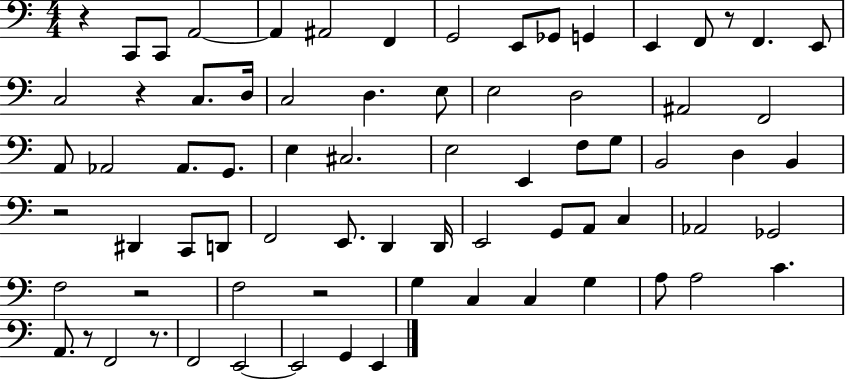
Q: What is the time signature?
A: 4/4